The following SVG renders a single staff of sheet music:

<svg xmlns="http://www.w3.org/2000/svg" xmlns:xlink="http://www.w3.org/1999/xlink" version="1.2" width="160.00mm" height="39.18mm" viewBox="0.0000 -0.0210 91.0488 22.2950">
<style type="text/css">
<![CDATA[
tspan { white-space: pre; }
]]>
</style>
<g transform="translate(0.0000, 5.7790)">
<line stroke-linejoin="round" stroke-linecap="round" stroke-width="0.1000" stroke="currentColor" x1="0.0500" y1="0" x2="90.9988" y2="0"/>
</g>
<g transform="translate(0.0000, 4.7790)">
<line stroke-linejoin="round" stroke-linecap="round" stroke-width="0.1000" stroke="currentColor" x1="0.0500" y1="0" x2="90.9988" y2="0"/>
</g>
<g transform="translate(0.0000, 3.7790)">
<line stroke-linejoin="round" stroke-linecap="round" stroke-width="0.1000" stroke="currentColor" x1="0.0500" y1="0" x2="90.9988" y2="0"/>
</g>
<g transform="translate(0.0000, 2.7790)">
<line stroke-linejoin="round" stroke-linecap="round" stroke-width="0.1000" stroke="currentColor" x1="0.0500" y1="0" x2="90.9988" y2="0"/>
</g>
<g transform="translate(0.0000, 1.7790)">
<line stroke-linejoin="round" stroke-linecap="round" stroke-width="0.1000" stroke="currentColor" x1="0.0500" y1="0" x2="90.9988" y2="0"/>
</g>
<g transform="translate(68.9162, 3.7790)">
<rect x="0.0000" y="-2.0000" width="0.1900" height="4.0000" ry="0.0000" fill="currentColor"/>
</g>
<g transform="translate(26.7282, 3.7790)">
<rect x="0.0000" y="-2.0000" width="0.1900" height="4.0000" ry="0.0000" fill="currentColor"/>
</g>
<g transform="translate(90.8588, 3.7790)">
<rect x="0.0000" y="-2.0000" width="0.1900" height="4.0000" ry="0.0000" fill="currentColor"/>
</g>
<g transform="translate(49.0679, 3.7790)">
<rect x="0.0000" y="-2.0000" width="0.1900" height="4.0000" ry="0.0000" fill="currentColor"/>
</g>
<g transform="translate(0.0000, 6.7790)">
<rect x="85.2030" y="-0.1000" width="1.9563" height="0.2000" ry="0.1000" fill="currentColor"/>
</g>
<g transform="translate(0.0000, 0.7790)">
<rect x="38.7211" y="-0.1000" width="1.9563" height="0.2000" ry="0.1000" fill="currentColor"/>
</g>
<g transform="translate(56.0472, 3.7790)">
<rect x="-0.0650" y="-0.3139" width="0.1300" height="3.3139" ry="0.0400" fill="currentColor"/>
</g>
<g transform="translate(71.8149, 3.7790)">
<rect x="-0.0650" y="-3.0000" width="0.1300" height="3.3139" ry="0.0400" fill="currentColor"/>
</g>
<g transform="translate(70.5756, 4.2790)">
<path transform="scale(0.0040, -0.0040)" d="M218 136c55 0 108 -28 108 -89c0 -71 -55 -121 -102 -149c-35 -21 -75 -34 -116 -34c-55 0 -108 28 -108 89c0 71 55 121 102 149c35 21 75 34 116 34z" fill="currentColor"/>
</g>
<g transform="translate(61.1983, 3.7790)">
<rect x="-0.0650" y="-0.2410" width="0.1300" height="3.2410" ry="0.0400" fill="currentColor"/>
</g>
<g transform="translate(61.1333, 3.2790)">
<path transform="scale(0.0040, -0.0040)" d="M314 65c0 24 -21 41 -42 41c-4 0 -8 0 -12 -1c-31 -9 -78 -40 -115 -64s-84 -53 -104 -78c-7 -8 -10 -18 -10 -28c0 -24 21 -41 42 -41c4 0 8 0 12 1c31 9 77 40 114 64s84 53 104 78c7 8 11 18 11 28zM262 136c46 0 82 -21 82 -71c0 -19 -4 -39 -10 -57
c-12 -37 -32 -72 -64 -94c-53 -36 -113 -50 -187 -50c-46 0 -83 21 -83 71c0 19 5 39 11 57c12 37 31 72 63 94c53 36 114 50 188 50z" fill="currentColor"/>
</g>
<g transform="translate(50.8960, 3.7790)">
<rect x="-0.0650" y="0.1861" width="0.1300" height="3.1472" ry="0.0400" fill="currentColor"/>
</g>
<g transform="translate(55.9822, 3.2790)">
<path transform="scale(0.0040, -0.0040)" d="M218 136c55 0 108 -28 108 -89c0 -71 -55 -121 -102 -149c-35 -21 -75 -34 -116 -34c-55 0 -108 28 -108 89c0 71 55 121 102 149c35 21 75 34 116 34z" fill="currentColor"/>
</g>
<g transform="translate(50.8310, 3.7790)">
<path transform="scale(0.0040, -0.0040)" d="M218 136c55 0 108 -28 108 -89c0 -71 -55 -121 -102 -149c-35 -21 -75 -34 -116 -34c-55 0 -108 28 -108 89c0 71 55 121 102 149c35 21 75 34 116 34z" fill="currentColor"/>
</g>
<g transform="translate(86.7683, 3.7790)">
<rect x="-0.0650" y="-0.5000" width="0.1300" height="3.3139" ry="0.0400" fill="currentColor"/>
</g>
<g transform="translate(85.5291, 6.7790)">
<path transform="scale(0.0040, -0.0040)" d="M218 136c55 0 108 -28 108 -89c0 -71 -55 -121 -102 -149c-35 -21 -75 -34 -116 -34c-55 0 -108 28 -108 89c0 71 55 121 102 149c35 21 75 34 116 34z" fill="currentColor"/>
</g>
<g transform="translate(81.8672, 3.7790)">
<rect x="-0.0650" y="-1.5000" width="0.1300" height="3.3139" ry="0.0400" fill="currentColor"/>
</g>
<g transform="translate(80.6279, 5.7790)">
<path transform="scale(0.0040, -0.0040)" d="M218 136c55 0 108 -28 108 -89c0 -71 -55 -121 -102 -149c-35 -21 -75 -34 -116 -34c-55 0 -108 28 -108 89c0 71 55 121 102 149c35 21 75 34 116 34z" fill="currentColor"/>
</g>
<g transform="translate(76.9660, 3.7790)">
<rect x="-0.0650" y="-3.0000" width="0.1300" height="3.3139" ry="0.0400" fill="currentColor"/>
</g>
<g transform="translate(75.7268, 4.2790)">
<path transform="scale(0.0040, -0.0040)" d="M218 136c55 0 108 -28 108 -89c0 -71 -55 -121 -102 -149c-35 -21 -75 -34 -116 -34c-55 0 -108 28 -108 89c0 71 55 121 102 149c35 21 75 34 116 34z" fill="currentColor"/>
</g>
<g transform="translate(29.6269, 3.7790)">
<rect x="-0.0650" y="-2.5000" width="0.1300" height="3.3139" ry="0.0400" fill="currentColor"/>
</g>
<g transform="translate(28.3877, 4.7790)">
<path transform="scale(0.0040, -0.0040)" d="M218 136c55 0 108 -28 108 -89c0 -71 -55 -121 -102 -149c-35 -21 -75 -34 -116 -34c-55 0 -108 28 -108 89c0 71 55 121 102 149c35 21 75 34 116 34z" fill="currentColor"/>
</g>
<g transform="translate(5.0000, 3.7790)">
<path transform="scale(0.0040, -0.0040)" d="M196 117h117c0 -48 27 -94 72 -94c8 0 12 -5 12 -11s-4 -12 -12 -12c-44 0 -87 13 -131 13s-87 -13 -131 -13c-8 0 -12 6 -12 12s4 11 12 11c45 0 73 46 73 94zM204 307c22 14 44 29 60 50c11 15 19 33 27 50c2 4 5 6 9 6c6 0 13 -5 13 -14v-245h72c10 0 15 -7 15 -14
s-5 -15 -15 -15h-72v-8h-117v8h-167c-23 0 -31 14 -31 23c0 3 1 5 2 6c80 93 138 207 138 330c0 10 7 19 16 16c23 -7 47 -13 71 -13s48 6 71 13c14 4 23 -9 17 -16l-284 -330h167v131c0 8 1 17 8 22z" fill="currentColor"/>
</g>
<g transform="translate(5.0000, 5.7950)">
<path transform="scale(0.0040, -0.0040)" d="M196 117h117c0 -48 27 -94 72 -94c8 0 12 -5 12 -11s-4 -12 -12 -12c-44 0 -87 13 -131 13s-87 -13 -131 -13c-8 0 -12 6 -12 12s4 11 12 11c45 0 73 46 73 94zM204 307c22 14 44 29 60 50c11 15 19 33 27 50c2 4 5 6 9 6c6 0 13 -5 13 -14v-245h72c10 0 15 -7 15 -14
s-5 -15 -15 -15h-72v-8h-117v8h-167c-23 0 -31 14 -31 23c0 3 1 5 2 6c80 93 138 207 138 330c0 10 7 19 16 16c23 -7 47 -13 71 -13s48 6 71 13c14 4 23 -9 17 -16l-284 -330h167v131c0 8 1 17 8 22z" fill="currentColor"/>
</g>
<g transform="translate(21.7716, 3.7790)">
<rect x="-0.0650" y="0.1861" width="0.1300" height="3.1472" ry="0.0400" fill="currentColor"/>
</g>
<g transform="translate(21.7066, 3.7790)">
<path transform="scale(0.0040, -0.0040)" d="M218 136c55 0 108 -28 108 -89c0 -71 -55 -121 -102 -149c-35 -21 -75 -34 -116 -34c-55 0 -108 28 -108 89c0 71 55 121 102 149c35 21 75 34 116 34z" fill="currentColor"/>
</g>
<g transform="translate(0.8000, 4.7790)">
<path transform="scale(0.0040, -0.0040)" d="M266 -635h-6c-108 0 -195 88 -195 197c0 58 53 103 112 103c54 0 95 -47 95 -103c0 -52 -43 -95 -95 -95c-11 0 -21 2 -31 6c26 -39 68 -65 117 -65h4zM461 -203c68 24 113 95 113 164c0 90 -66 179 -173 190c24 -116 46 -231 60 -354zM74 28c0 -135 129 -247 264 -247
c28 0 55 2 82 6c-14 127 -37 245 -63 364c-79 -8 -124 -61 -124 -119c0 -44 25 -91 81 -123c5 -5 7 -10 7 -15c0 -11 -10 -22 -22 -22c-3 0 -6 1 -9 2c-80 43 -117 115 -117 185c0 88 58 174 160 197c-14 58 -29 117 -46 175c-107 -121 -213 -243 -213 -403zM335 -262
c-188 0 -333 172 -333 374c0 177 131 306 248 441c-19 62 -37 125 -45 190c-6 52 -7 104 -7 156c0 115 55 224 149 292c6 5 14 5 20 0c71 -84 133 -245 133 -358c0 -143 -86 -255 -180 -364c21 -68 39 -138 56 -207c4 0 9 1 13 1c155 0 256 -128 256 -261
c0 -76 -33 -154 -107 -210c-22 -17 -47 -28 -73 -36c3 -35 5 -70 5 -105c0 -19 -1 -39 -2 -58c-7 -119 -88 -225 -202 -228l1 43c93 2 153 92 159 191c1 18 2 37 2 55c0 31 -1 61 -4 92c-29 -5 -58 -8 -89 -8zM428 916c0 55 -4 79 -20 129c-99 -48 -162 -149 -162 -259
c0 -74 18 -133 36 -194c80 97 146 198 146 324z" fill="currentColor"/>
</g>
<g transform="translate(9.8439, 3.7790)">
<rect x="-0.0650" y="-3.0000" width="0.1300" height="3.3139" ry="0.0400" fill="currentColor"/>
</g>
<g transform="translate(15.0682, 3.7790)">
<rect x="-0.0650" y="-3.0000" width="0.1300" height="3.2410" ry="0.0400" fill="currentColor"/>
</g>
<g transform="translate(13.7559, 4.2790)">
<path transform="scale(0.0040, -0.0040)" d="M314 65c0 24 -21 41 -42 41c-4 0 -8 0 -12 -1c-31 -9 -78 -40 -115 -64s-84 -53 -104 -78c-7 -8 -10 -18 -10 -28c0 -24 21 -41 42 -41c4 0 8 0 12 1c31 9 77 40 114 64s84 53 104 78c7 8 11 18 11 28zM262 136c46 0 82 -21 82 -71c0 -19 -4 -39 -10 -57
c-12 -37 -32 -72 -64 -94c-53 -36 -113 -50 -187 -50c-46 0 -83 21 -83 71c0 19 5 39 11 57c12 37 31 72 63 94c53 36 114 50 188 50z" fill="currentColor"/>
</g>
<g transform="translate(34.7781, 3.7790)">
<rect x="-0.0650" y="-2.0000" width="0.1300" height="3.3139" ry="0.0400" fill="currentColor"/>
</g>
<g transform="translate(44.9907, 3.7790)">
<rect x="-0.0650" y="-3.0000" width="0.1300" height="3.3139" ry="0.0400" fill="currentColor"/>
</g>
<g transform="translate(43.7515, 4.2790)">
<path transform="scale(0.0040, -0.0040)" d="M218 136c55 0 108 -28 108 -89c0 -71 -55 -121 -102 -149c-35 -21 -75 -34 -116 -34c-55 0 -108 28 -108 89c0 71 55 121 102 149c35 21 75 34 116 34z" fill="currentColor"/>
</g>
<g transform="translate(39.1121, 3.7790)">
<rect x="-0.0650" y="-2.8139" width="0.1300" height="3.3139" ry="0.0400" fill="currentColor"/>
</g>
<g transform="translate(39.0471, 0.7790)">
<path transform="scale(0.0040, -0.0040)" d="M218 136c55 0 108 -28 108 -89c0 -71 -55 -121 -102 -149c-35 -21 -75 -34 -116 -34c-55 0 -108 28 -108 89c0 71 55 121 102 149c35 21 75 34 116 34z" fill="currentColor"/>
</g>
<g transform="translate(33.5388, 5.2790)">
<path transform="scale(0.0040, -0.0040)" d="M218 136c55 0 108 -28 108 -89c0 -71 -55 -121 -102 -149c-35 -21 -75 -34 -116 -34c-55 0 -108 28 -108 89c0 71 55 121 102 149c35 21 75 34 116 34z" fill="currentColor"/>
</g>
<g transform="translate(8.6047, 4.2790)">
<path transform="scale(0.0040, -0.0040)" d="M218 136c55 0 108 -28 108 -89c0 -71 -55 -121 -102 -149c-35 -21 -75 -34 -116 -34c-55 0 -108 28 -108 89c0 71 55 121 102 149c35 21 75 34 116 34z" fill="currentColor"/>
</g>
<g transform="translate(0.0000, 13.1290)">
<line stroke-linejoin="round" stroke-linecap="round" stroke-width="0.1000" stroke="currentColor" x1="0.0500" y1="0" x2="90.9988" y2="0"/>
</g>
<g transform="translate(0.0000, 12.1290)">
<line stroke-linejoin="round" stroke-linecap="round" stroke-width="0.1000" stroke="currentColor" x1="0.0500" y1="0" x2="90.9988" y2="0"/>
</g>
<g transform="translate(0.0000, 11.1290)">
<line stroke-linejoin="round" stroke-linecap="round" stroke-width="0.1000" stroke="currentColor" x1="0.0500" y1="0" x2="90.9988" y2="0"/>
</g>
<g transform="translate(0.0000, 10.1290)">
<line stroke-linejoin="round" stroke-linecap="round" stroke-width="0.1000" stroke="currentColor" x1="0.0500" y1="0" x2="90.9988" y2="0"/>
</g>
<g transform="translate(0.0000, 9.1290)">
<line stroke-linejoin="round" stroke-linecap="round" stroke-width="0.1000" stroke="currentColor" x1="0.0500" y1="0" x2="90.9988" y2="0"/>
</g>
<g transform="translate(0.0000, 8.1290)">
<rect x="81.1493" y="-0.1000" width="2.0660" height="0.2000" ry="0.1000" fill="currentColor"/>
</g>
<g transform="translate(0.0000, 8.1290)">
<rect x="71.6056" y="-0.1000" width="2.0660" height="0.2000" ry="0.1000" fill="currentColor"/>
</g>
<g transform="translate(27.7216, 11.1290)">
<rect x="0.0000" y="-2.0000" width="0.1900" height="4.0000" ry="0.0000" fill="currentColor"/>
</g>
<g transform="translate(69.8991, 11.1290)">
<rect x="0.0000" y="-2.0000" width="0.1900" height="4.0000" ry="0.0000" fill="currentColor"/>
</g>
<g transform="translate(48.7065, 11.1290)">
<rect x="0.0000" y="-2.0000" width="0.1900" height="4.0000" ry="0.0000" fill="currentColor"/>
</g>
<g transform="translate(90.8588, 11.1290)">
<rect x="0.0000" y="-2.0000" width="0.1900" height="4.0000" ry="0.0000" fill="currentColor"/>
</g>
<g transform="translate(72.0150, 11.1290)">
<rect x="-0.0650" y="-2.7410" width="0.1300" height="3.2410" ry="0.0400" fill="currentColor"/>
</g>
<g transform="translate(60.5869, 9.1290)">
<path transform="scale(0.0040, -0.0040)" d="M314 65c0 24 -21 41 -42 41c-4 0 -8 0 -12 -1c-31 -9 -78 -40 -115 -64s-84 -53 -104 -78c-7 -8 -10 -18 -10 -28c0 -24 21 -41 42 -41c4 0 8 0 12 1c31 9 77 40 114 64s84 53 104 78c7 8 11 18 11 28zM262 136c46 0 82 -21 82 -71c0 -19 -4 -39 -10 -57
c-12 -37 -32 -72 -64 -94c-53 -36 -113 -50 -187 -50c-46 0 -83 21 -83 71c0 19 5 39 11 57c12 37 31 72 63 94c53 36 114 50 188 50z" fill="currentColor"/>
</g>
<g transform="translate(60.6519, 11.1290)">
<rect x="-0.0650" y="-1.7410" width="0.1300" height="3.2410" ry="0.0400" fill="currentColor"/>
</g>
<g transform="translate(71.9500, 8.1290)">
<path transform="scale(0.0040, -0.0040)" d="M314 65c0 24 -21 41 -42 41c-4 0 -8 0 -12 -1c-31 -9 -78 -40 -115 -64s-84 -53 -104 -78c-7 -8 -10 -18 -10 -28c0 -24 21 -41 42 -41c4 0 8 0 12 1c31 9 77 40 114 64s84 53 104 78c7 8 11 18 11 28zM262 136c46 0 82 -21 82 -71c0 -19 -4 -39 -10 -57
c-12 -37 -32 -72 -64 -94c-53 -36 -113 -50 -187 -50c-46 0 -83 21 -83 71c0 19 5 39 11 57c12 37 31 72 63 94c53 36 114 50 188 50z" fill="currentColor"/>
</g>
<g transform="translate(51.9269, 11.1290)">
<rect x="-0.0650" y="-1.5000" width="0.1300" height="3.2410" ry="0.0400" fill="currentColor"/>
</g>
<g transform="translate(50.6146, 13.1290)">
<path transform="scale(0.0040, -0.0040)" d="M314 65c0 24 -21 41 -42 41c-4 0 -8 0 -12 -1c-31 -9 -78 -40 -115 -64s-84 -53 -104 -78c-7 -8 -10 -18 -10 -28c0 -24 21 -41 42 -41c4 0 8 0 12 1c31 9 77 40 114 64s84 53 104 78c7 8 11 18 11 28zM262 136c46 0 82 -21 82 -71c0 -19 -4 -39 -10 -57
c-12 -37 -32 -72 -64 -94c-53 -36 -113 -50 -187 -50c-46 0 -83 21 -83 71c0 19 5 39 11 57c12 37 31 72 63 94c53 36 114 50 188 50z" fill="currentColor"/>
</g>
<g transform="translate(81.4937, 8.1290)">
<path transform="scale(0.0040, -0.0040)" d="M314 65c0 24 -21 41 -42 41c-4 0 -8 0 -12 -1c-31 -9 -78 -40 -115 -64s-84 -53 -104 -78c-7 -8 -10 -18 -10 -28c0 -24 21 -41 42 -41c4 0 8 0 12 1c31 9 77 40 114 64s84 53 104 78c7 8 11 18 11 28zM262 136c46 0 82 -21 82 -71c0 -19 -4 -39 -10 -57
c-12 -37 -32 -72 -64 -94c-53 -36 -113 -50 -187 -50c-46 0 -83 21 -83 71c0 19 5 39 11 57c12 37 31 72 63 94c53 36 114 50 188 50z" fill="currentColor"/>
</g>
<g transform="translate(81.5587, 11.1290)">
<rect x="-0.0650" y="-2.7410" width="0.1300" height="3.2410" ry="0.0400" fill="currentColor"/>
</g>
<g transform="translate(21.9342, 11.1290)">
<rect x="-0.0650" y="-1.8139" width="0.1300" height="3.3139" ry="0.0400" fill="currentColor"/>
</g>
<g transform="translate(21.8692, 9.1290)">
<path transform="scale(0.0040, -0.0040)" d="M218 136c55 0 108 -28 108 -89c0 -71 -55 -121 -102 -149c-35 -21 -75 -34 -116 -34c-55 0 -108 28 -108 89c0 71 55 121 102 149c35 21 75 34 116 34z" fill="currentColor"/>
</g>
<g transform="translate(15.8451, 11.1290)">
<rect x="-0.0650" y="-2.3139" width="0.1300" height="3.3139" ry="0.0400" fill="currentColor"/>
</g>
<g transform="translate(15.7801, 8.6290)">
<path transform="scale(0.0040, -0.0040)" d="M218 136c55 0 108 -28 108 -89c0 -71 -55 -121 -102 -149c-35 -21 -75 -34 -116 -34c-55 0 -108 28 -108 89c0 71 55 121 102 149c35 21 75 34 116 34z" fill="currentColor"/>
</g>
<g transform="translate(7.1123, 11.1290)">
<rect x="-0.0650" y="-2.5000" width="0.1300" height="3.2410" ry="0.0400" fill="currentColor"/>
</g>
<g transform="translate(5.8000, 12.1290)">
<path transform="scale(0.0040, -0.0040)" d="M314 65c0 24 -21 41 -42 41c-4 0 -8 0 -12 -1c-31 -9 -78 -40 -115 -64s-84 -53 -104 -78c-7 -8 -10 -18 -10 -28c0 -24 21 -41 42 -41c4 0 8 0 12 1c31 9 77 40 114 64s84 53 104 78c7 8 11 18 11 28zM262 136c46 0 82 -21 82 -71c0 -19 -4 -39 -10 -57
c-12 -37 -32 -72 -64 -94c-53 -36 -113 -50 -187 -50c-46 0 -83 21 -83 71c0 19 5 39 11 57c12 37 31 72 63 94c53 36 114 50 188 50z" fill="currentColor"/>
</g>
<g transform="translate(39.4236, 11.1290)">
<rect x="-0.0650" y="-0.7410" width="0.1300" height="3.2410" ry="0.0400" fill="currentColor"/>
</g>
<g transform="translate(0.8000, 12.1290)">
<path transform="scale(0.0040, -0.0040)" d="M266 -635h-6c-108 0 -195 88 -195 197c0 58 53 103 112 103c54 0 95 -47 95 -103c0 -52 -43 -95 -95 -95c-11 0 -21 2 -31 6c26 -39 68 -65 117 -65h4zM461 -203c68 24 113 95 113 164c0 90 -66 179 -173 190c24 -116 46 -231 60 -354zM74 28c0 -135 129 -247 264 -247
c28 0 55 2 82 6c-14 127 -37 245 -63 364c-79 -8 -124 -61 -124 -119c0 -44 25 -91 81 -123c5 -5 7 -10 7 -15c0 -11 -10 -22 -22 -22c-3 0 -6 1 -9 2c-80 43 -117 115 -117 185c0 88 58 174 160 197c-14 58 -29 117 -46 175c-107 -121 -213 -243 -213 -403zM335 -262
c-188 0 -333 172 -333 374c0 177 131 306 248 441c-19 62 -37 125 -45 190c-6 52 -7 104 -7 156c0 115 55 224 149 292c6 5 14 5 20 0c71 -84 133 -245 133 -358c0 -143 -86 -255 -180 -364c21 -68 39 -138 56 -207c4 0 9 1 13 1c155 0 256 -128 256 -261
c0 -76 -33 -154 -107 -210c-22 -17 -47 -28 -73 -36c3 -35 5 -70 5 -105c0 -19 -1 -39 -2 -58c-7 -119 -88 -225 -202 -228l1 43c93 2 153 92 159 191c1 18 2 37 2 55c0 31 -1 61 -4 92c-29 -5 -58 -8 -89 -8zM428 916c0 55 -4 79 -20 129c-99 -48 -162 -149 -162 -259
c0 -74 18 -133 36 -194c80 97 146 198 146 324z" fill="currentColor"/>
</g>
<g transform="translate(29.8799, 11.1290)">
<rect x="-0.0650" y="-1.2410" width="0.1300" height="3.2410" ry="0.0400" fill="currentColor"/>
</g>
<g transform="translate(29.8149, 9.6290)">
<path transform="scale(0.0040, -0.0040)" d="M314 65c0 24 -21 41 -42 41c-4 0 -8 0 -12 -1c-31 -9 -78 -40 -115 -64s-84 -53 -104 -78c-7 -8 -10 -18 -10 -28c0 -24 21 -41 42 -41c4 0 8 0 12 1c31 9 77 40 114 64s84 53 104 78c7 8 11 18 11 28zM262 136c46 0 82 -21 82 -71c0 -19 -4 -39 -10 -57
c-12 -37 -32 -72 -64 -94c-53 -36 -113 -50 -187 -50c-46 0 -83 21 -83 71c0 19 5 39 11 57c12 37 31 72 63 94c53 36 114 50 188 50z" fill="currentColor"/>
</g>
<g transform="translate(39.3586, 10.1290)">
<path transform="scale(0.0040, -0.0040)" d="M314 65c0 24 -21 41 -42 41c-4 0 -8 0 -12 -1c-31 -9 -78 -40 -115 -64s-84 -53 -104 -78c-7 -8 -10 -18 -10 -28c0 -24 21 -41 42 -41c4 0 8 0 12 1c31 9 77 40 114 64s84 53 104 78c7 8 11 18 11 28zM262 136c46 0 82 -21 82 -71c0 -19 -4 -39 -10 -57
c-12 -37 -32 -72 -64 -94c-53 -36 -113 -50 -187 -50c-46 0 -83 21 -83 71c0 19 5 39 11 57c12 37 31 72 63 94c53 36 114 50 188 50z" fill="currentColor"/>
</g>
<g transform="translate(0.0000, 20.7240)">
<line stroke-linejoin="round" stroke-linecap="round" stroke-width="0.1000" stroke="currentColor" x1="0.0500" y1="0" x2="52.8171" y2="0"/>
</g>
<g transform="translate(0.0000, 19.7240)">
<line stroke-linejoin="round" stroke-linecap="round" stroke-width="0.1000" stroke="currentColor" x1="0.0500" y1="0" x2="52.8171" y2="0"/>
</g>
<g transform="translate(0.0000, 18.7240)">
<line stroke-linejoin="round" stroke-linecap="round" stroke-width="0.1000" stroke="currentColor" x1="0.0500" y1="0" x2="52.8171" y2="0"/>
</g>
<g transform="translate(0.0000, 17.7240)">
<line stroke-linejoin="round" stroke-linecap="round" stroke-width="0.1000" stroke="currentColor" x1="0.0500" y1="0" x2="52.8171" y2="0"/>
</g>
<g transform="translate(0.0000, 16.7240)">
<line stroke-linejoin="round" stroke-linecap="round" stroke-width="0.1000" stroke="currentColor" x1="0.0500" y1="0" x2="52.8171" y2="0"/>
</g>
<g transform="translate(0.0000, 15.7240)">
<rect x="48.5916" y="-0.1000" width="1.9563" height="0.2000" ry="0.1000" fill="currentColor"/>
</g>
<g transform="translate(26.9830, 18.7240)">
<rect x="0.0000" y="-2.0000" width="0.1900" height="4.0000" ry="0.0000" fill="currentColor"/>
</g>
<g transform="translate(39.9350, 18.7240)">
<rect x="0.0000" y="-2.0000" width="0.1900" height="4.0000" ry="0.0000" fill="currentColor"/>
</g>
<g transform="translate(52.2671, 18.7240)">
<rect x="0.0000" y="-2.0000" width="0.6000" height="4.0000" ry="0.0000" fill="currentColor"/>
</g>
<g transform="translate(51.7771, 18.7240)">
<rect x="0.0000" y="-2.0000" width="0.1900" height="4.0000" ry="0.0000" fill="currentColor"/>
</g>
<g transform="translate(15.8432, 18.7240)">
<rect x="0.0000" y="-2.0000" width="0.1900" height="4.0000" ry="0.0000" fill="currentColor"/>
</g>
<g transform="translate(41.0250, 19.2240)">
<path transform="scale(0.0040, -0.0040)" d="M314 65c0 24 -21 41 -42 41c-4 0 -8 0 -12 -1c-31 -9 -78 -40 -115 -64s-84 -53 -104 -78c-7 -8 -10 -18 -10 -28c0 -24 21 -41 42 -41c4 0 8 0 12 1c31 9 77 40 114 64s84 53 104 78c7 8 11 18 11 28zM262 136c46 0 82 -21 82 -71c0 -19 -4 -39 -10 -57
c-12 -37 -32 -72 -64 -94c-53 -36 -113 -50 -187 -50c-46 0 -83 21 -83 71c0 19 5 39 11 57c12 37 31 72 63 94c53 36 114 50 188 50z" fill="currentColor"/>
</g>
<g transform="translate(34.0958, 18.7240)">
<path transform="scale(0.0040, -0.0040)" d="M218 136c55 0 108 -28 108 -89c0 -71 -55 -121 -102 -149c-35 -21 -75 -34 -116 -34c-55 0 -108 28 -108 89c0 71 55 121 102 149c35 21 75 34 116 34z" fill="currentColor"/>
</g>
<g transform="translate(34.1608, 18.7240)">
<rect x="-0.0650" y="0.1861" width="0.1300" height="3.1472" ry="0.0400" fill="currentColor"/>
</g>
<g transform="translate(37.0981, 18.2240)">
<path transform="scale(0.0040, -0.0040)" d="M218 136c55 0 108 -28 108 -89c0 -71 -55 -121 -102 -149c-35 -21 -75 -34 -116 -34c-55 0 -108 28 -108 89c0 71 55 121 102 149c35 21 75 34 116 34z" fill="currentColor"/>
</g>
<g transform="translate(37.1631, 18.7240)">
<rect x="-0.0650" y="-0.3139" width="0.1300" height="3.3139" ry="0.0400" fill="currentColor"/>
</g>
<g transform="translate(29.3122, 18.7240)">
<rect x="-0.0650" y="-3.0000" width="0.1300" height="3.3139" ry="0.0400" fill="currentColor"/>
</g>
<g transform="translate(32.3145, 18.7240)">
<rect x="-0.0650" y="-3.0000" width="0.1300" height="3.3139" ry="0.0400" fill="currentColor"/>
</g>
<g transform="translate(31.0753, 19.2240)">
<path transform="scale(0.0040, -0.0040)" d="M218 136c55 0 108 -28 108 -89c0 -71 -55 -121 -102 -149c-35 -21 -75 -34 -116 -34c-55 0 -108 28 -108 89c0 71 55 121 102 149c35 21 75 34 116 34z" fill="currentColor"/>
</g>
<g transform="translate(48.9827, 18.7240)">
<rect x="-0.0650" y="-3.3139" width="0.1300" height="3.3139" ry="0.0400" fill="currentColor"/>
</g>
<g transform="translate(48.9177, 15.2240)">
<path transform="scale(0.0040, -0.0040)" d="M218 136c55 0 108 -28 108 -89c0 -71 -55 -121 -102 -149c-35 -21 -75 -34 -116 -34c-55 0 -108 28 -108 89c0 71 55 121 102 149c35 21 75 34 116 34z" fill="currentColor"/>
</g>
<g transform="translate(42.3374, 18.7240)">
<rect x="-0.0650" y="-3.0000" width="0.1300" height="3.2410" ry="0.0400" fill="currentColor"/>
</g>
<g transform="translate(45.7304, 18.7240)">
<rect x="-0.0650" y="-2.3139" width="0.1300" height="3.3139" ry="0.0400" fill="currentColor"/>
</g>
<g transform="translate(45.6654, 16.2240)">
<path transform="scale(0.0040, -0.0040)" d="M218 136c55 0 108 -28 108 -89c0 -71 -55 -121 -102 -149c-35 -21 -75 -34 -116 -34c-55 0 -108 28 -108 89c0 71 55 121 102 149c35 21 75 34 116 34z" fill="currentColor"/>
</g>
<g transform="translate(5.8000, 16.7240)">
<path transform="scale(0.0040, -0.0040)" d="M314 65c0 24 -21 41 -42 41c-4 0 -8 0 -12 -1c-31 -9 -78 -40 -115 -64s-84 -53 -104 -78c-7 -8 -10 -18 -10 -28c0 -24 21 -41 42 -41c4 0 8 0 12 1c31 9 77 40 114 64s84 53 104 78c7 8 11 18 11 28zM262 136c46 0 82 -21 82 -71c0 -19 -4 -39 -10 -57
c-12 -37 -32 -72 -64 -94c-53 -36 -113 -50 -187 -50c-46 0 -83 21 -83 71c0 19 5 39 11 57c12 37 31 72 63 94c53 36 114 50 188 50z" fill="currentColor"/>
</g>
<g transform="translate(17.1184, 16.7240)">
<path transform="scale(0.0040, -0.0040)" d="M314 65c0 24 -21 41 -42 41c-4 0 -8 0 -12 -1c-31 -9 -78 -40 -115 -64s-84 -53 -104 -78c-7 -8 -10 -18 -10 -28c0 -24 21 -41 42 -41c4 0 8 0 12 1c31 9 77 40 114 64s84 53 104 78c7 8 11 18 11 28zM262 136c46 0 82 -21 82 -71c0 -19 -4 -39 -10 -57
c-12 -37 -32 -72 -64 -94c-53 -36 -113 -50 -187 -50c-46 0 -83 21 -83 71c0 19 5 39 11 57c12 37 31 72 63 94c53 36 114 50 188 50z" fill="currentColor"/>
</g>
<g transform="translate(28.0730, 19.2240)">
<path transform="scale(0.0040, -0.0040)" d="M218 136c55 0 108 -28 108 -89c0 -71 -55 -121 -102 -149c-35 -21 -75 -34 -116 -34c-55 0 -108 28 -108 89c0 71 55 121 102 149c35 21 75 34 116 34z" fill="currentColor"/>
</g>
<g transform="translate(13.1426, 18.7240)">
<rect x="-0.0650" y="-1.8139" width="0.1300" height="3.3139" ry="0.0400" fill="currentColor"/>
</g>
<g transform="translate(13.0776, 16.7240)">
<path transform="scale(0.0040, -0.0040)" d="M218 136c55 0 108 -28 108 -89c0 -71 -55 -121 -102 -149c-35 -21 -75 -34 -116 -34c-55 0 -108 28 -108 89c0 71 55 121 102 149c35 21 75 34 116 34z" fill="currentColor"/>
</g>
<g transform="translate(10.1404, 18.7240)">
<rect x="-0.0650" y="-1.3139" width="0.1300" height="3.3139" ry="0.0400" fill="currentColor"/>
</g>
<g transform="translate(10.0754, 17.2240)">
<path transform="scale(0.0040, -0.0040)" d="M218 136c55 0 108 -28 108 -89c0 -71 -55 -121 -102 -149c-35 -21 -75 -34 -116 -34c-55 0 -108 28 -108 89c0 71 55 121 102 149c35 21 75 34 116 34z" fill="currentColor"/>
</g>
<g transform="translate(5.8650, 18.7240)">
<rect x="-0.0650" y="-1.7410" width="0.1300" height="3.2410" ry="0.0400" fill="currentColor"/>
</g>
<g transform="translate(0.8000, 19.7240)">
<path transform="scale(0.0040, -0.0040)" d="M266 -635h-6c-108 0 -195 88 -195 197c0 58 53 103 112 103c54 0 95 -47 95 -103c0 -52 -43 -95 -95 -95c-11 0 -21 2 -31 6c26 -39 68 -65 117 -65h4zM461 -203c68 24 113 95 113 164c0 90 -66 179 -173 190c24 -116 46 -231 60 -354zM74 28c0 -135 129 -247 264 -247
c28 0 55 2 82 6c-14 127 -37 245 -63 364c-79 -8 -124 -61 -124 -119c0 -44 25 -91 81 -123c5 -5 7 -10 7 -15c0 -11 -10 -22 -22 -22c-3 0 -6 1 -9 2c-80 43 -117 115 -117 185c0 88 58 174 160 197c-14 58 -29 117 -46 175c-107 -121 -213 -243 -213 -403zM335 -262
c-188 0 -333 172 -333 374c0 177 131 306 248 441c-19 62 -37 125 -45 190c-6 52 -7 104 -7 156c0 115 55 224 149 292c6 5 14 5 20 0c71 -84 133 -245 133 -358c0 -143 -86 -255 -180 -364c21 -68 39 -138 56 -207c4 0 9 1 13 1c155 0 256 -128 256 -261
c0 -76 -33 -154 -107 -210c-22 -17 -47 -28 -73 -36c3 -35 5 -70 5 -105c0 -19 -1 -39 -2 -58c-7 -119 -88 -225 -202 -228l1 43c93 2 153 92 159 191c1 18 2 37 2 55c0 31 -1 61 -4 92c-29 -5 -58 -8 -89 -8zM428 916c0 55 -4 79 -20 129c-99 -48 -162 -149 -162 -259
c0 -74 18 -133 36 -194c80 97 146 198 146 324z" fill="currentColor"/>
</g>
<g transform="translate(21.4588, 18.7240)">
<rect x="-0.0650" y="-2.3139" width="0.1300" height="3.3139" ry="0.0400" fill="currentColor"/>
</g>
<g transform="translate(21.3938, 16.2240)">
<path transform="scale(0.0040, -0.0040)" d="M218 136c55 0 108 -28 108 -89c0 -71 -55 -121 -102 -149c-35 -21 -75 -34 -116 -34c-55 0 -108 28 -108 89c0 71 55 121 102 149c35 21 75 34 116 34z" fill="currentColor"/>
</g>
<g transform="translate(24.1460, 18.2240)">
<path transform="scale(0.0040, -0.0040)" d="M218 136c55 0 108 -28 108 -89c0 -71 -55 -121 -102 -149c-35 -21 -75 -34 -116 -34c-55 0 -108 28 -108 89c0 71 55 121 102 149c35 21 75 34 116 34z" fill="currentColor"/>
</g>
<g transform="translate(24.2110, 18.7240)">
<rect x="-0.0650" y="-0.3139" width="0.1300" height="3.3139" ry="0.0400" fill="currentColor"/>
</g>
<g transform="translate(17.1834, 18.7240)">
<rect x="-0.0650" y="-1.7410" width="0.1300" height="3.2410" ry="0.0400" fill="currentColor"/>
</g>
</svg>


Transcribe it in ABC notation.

X:1
T:
M:4/4
L:1/8
K:C
A2 A4 B2 | G2 F2 a2 A2 | B2 c2 c4 | A2 A2 E2 C2 |
G4 g2 f2 | e4 d4 | E4 f4 | a4 a4 |
f4 e2 f2 | f4 g2 c2 | A2 A2 B2 c2 | A4 g2 b2 |]